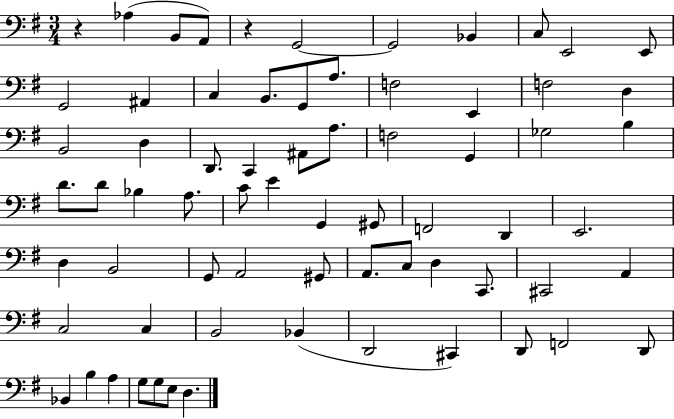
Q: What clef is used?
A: bass